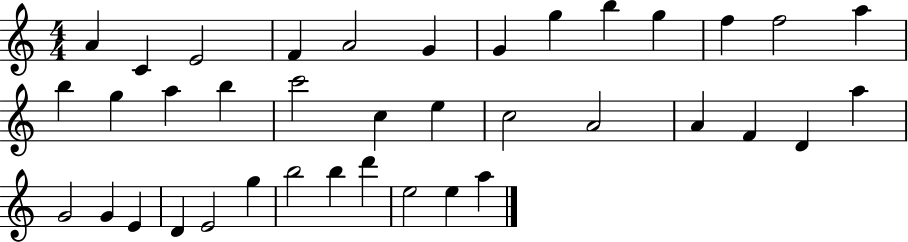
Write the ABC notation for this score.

X:1
T:
M:4/4
L:1/8
K:C
A2 C2 E4 | F2 A4 G2 | G2 g2 b2 g2 | f2 f4 a2 |
b2 g2 a2 b2 | c'4 c2 e2 | c4 A4 | A2 F2 D2 a2 |
G4 G2 E2 | D2 E4 g2 | b4 b2 d'2 | e4 e2 a2 |]